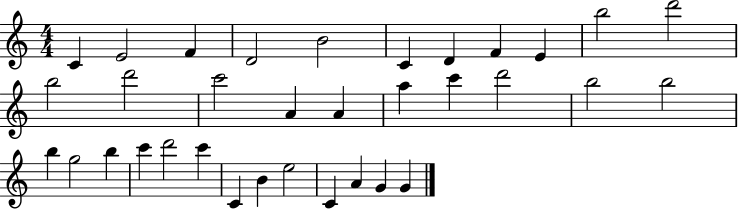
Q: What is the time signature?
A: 4/4